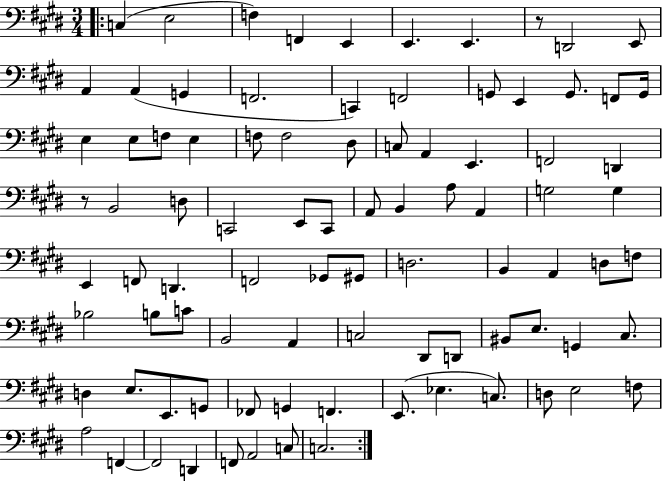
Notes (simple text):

C3/q E3/h F3/q F2/q E2/q E2/q. E2/q. R/e D2/h E2/e A2/q A2/q G2/q F2/h. C2/q F2/h G2/e E2/q G2/e. F2/e G2/s E3/q E3/e F3/e E3/q F3/e F3/h D#3/e C3/e A2/q E2/q. F2/h D2/q R/e B2/h D3/e C2/h E2/e C2/e A2/e B2/q A3/e A2/q G3/h G3/q E2/q F2/e D2/q. F2/h Gb2/e G#2/e D3/h. B2/q A2/q D3/e F3/e Bb3/h B3/e C4/e B2/h A2/q C3/h D#2/e D2/e B#2/e E3/e. G2/q C#3/e. D3/q E3/e. E2/e. G2/e Fb2/e G2/q F2/q. E2/e. Eb3/q. C3/e. D3/e E3/h F3/e A3/h F2/q F2/h D2/q F2/e A2/h C3/e C3/h.